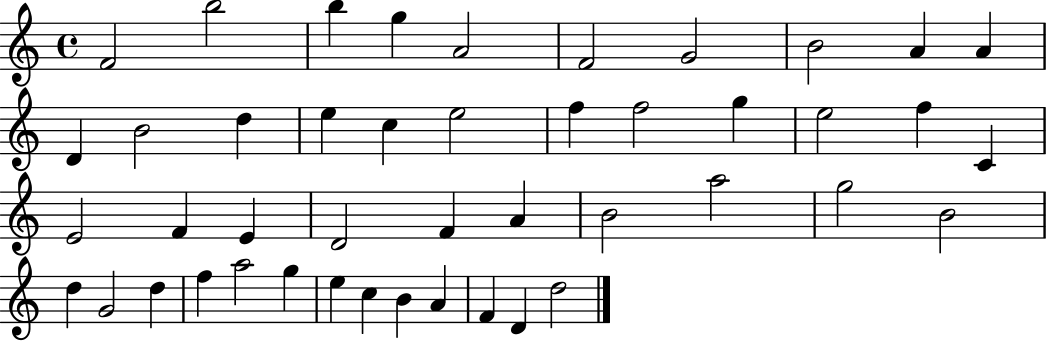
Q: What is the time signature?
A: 4/4